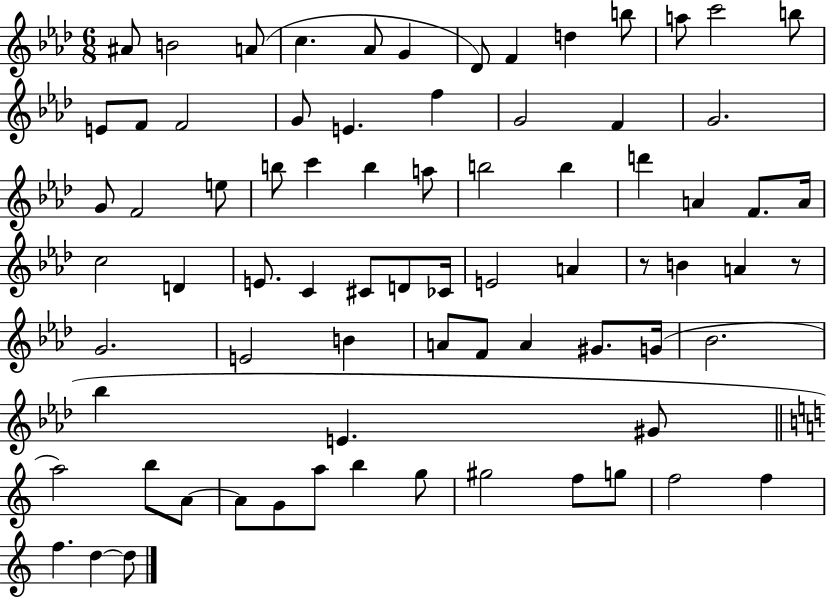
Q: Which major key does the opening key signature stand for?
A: Ab major